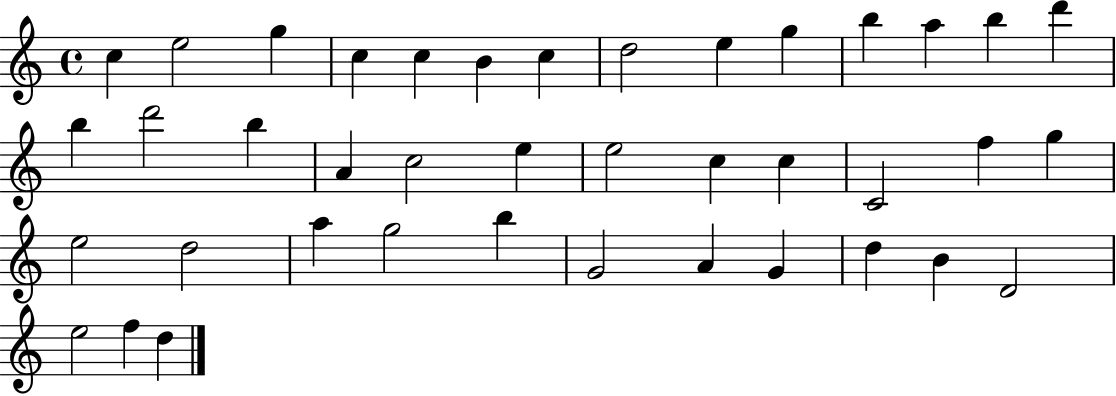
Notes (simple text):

C5/q E5/h G5/q C5/q C5/q B4/q C5/q D5/h E5/q G5/q B5/q A5/q B5/q D6/q B5/q D6/h B5/q A4/q C5/h E5/q E5/h C5/q C5/q C4/h F5/q G5/q E5/h D5/h A5/q G5/h B5/q G4/h A4/q G4/q D5/q B4/q D4/h E5/h F5/q D5/q